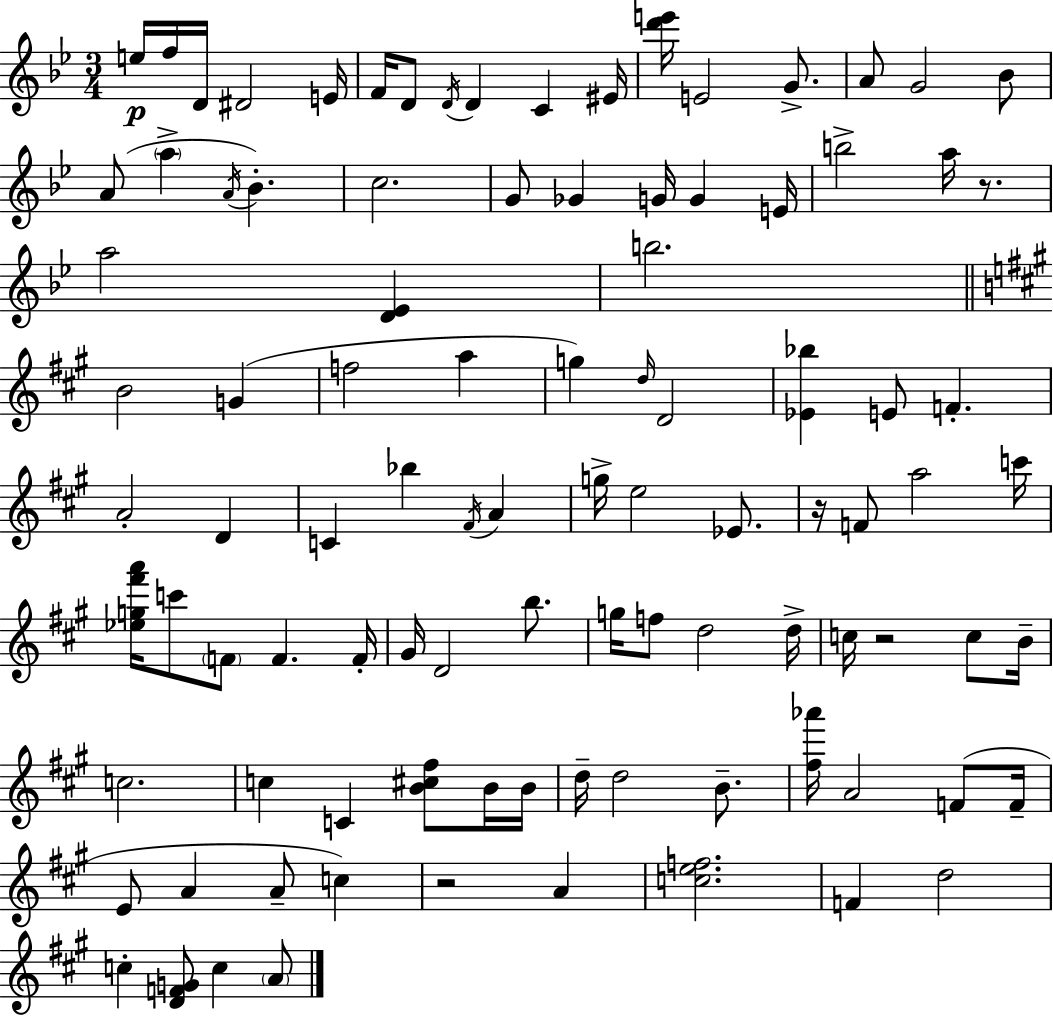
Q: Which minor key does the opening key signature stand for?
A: G minor